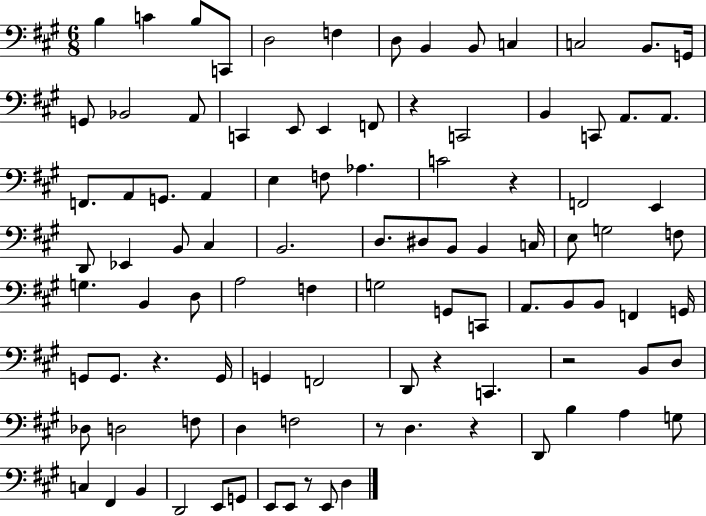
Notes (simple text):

B3/q C4/q B3/e C2/e D3/h F3/q D3/e B2/q B2/e C3/q C3/h B2/e. G2/s G2/e Bb2/h A2/e C2/q E2/e E2/q F2/e R/q C2/h B2/q C2/e A2/e. A2/e. F2/e. A2/e G2/e. A2/q E3/q F3/e Ab3/q. C4/h R/q F2/h E2/q D2/e Eb2/q B2/e C#3/q B2/h. D3/e. D#3/e B2/e B2/q C3/s E3/e G3/h F3/e G3/q. B2/q D3/e A3/h F3/q G3/h G2/e C2/e A2/e. B2/e B2/e F2/q G2/s G2/e G2/e. R/q. G2/s G2/q F2/h D2/e R/q C2/q. R/h B2/e D3/e Db3/e D3/h F3/e D3/q F3/h R/e D3/q. R/q D2/e B3/q A3/q G3/e C3/q F#2/q B2/q D2/h E2/e G2/e E2/e E2/e R/e E2/e D3/q